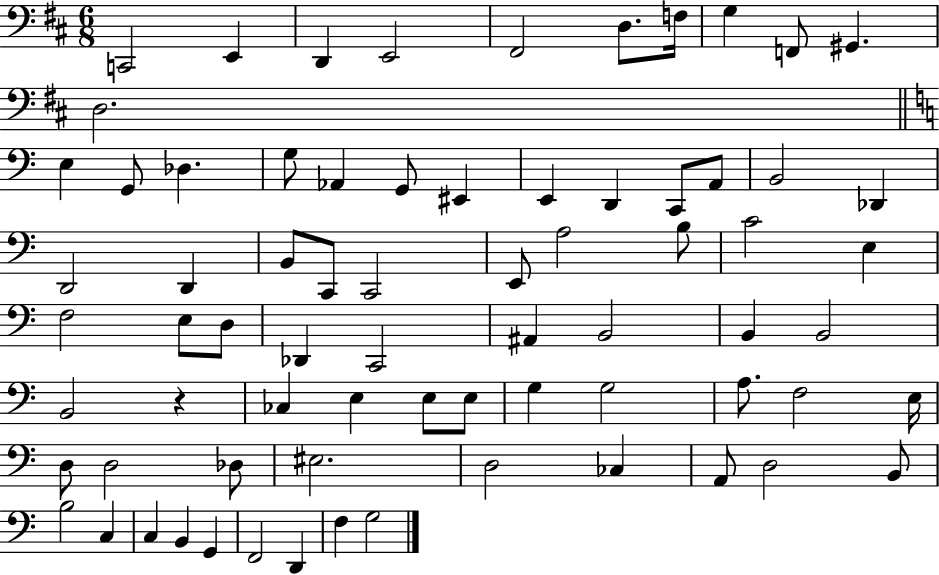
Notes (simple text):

C2/h E2/q D2/q E2/h F#2/h D3/e. F3/s G3/q F2/e G#2/q. D3/h. E3/q G2/e Db3/q. G3/e Ab2/q G2/e E#2/q E2/q D2/q C2/e A2/e B2/h Db2/q D2/h D2/q B2/e C2/e C2/h E2/e A3/h B3/e C4/h E3/q F3/h E3/e D3/e Db2/q C2/h A#2/q B2/h B2/q B2/h B2/h R/q Cb3/q E3/q E3/e E3/e G3/q G3/h A3/e. F3/h E3/s D3/e D3/h Db3/e E#3/h. D3/h Cb3/q A2/e D3/h B2/e B3/h C3/q C3/q B2/q G2/q F2/h D2/q F3/q G3/h